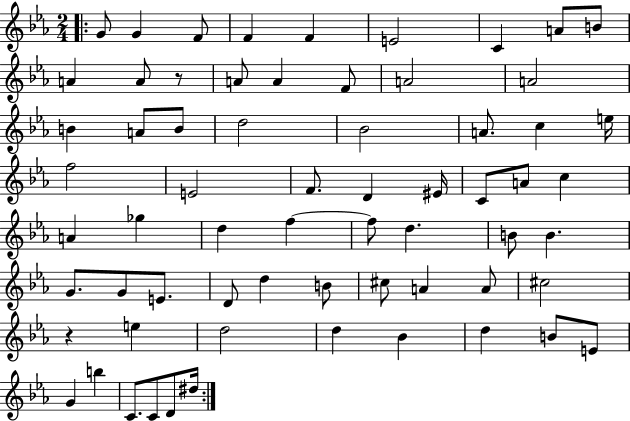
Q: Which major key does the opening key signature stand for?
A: Eb major